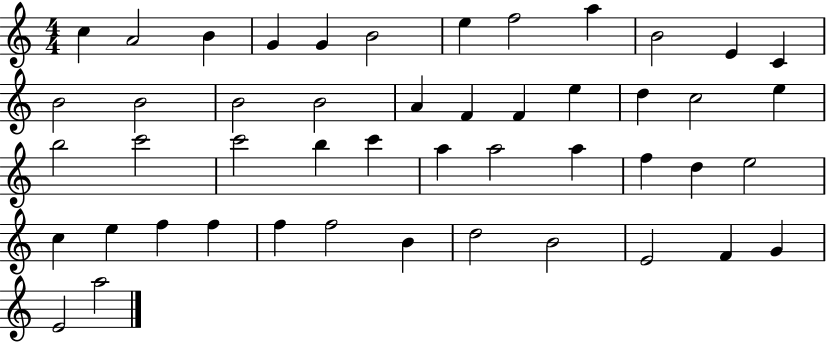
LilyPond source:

{
  \clef treble
  \numericTimeSignature
  \time 4/4
  \key c \major
  c''4 a'2 b'4 | g'4 g'4 b'2 | e''4 f''2 a''4 | b'2 e'4 c'4 | \break b'2 b'2 | b'2 b'2 | a'4 f'4 f'4 e''4 | d''4 c''2 e''4 | \break b''2 c'''2 | c'''2 b''4 c'''4 | a''4 a''2 a''4 | f''4 d''4 e''2 | \break c''4 e''4 f''4 f''4 | f''4 f''2 b'4 | d''2 b'2 | e'2 f'4 g'4 | \break e'2 a''2 | \bar "|."
}